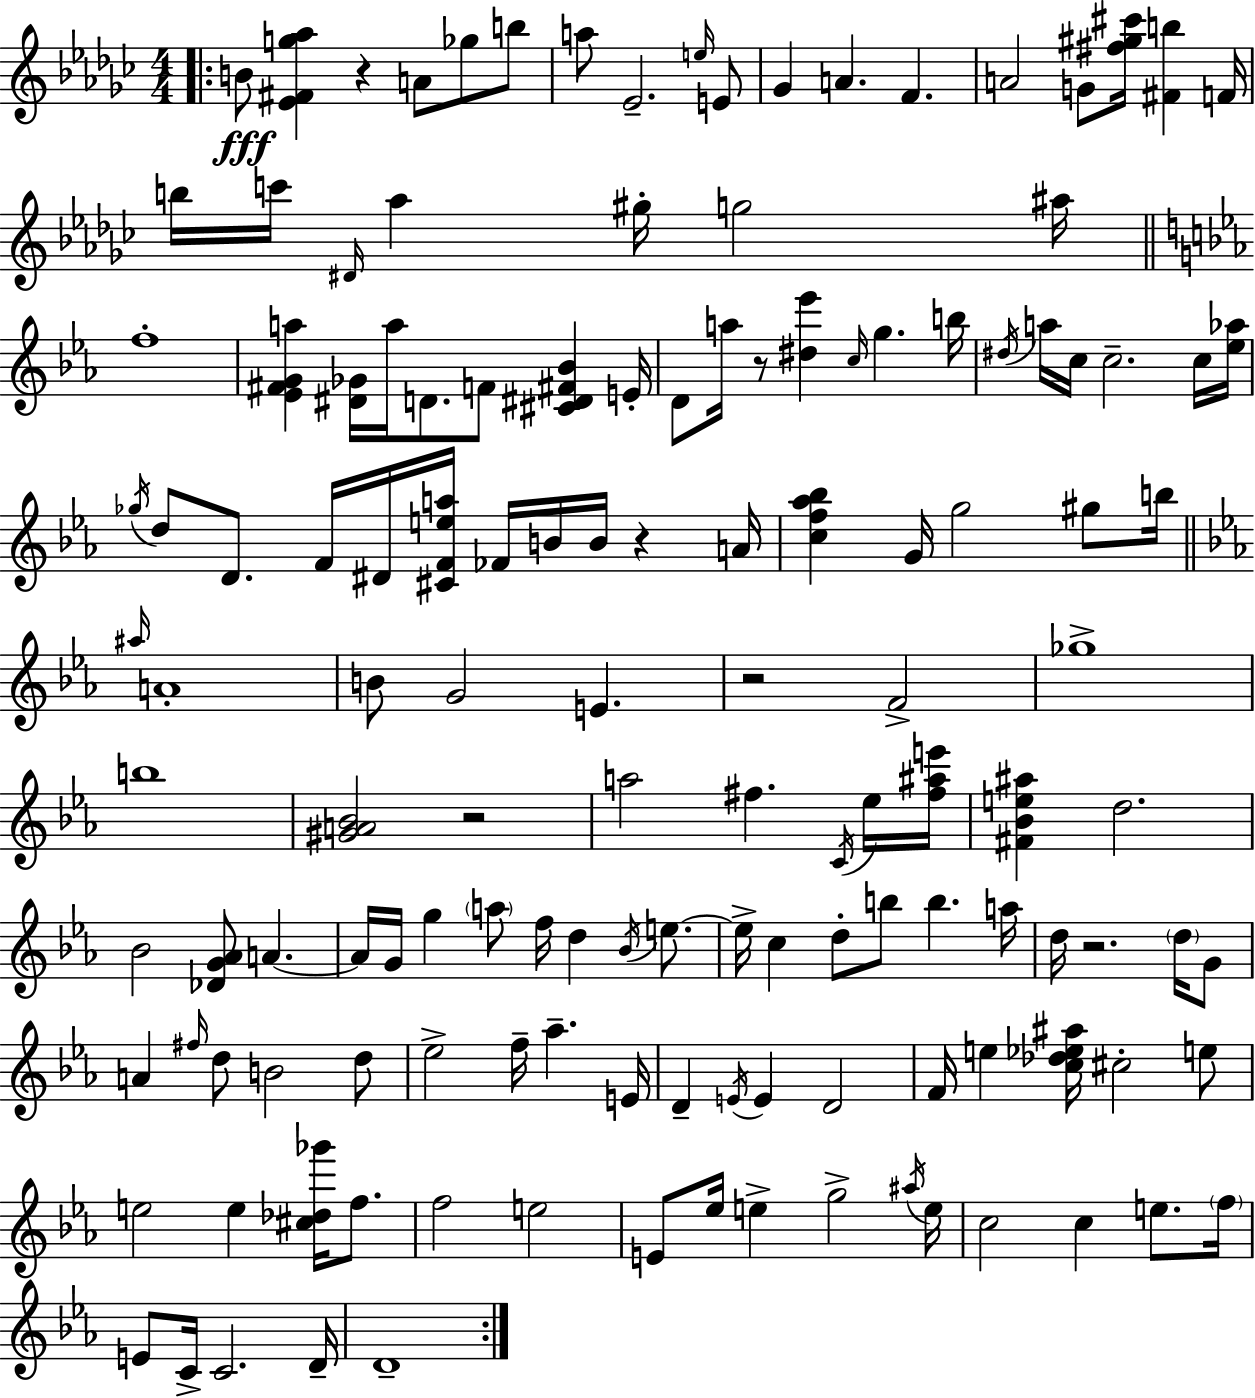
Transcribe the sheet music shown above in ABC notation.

X:1
T:
M:4/4
L:1/8
K:Ebm
|: !fff!=B [E^F=ga]2 z2 =A _g =b | =a !tenuto!E6 {=e/2} =E | G2 =A3 F3 | =A4 =G [^f^g^c']/2 [^F=b]2 =F/2 |
=b/2 =c'/2 {^D/2} a2 .^g/2 =g4 ^a/2 ||
K:Cm
.f8 | [E^FG=a]2 [^D_G]/2 =a/2 =D3/2 =F [^C^D^FB]2 .=E/2 | D =a/2 z [^de']2 {c/2} g3 =b/2 | {/^d/2} =a/2 c/2 !tenuto!c6 c/2 [e_a]/2 |
{/_g/2} d D3/2 F/2 ^D/2 [^CF=e=a]/2 _F/2 =B/2 =B/2 z2 =A/2 | [cfab]2 G/2 g4 ^g =b/2 ||
K:Eb
{^a/2} .=A8 | =B G4 =E3 | z4 !accent!F4 | !accent!_g8 |
=b8 | [^G=AB]4 z4 | =a4 ^f3 {/C/2} e/2 [^f^a=e']/2 | [^FB=e^a]2 d6 |
B4 [_DGA] =A3- | =A/2 G/2 g2 =a f/2 d2 {/B/2} =e3/2- | !accent!=e/2 c2 .d =b =b3 =a/2 | d/2 z6 d/2 G |
=A2 {^f/2} d =B4 d | !accent!e4 !tenuto!f/2 !tenuto!a3 =E/2 | !tenuto!D2 {/=E/2} =E2 D4 | F/2 =e2 [c_d_e^a]/2 .^c4 =e |
=e4 =e2 [^c_d_g']/2 f3/2 | f4 =e4 | =E _e/2 !accent!=e2 !accent!g4 {/^a/2} =e/2 | c4 c2 =e3/2 f/2 |
=E !accent!C/2 C6 !tenuto!D/2 | !tenuto!D8 :|